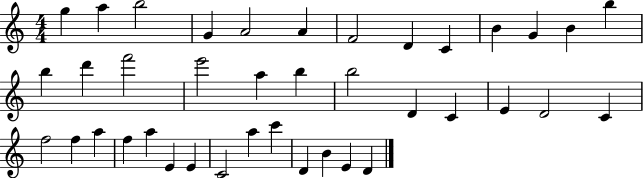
G5/q A5/q B5/h G4/q A4/h A4/q F4/h D4/q C4/q B4/q G4/q B4/q B5/q B5/q D6/q F6/h E6/h A5/q B5/q B5/h D4/q C4/q E4/q D4/h C4/q F5/h F5/q A5/q F5/q A5/q E4/q E4/q C4/h A5/q C6/q D4/q B4/q E4/q D4/q